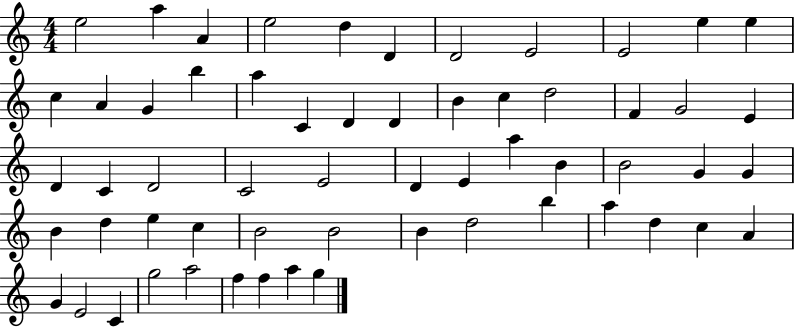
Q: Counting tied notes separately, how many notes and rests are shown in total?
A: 59